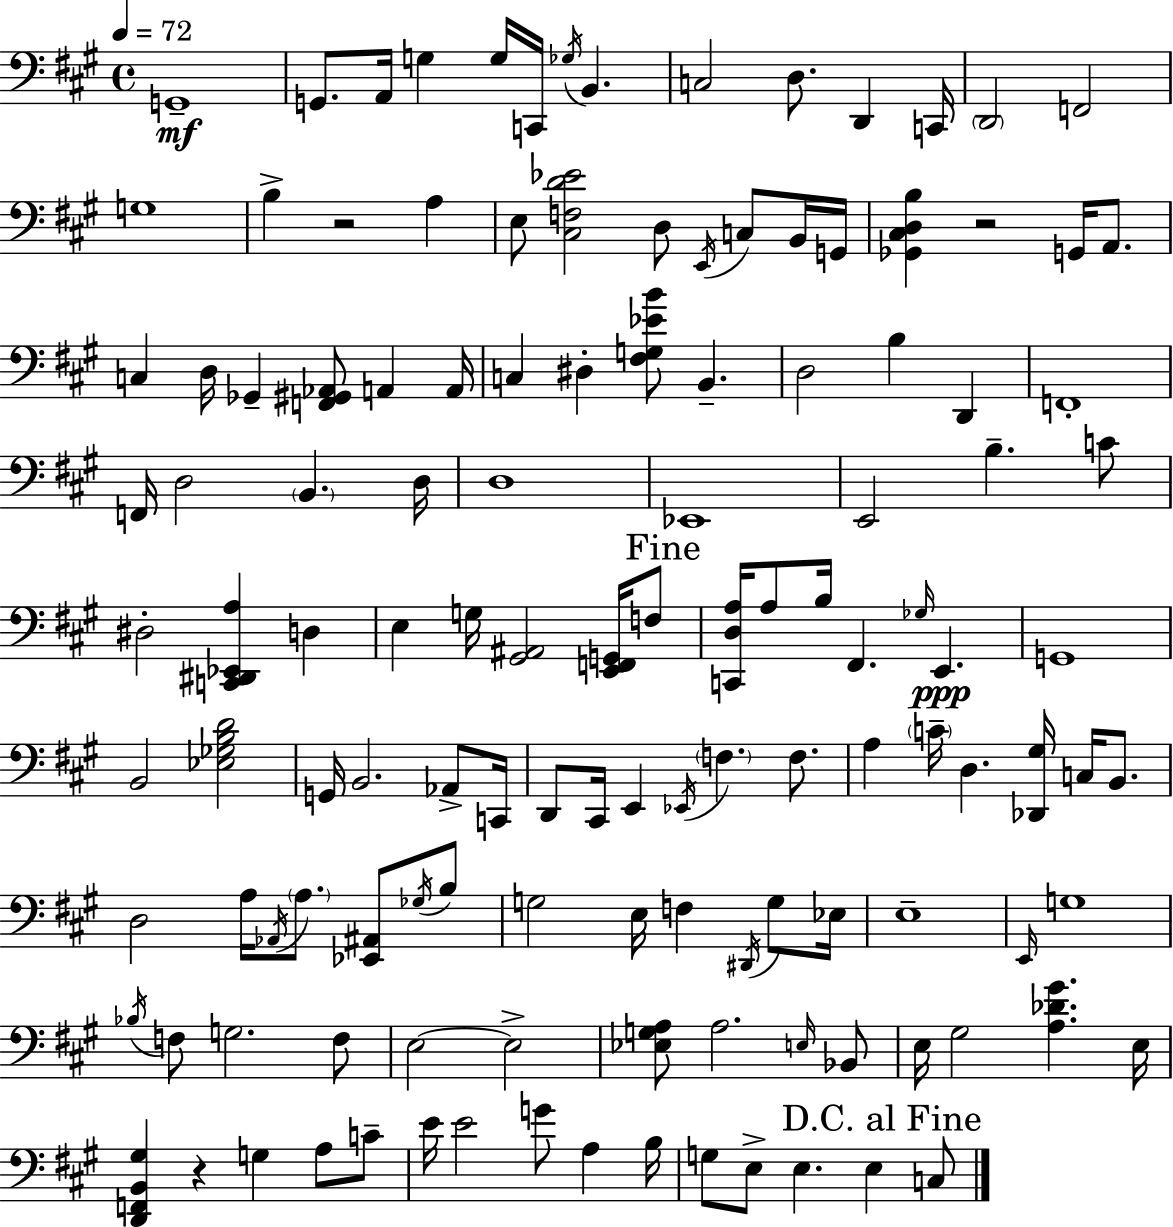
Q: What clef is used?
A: bass